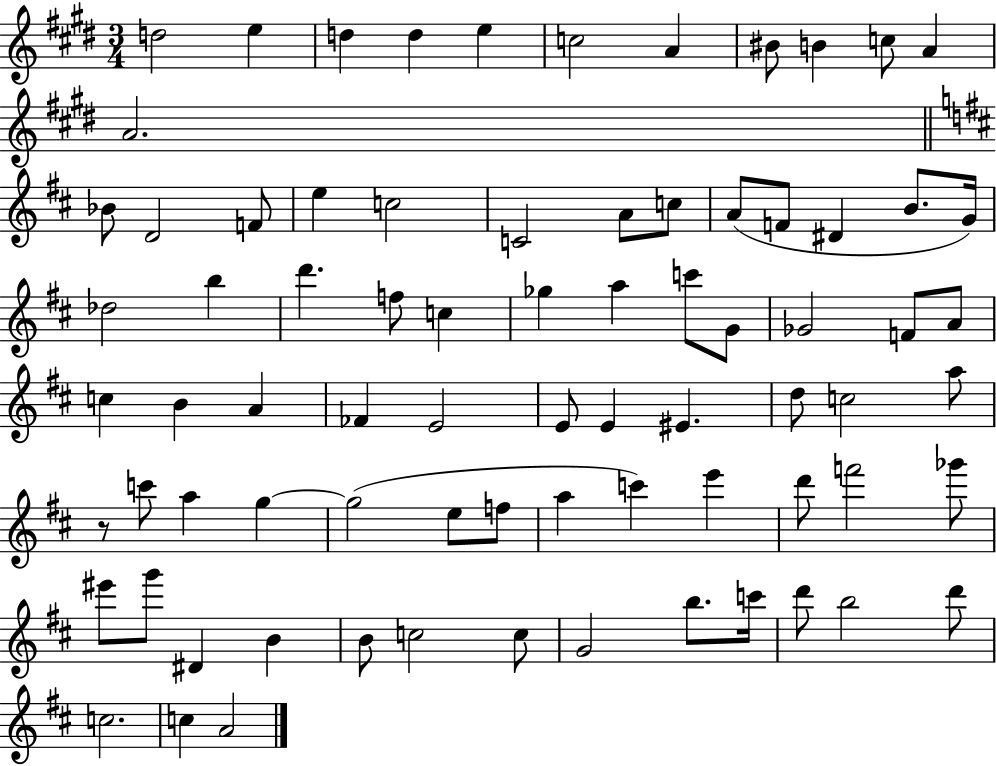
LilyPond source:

{
  \clef treble
  \numericTimeSignature
  \time 3/4
  \key e \major
  d''2 e''4 | d''4 d''4 e''4 | c''2 a'4 | bis'8 b'4 c''8 a'4 | \break a'2. | \bar "||" \break \key d \major bes'8 d'2 f'8 | e''4 c''2 | c'2 a'8 c''8 | a'8( f'8 dis'4 b'8. g'16) | \break des''2 b''4 | d'''4. f''8 c''4 | ges''4 a''4 c'''8 g'8 | ges'2 f'8 a'8 | \break c''4 b'4 a'4 | fes'4 e'2 | e'8 e'4 eis'4. | d''8 c''2 a''8 | \break r8 c'''8 a''4 g''4~ | g''2( e''8 f''8 | a''4 c'''4) e'''4 | d'''8 f'''2 ges'''8 | \break eis'''8 g'''8 dis'4 b'4 | b'8 c''2 c''8 | g'2 b''8. c'''16 | d'''8 b''2 d'''8 | \break c''2. | c''4 a'2 | \bar "|."
}